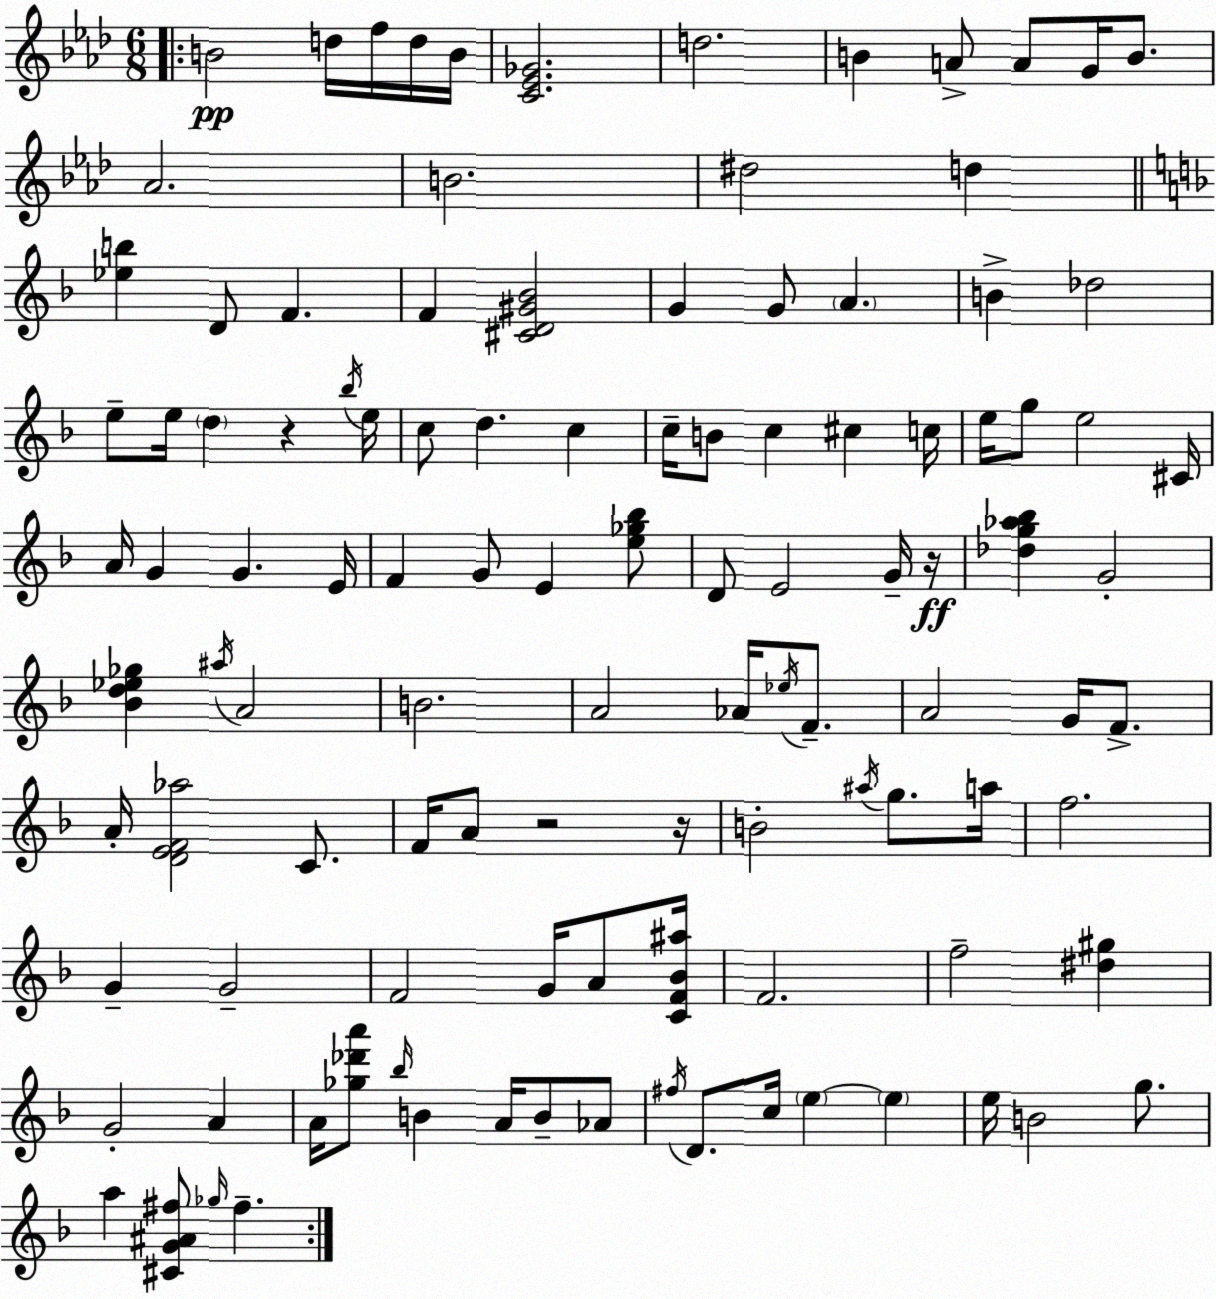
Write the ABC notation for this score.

X:1
T:
M:6/8
L:1/8
K:Fm
|: !pp!=B4 =d/2 f/2 =d/2 =B/2 | [CE_G]6 | =d6 | =B2 !accent!=A =A G/2 =B3/2 |
A6 | =B6 | ^d4 =d2 ||
K:Dm
[_e=b]2 D F3 | F2 [^CD^GB]4 | G2 G A3 | !accent!=B2 _d4 |
!tenuto!e e/2 d2 z2 {/b/2} e/2 | c d3 c2 | !tenuto!c/2 =B c2 ^c2 =c/2 | e/2 g e4 ^C/2 |
A/2 G2 G3 E/2 | F2 G E2 [e_gb] | D E4 !tenuto!G/2 !ff!z/2 | [_dg_ab]2 .G4 |
[Bd_e_g]2 {/^a/2} =A4 | =B6 | A4 _A/2 {/_e/2} !tenuto!F3/2 | A4 G/2 !accent!F3/2 |
.A/2 [DEF_a]4 C3/2 | F/2 A z4 z/2 | .=B4 {/^a/2} g3/2 =a/2 | f6 |
!tenuto!G2 !tenuto!G4 | F4 G/2 A [CFB^a]/2 | F6 | !tenuto!f4 [^d^g]2 |
.G4 A2 | A/2 [_g_d'a'] {b/2} =B2 A/2 !tenuto!=B _A | {/^f/2} D3/2 c/2 e2- e2 | e/2 =B4 g3/2 |
a2 [^CG^A^f] {_g/2} !tenuto!^f3 :|